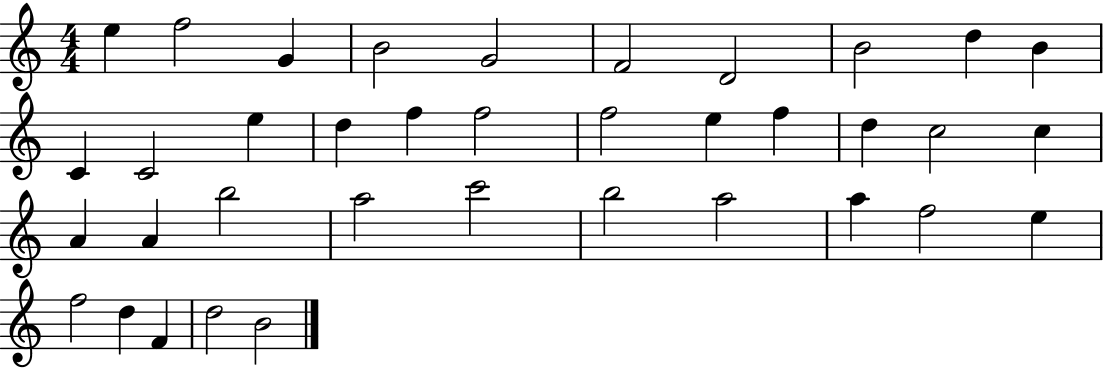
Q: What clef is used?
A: treble